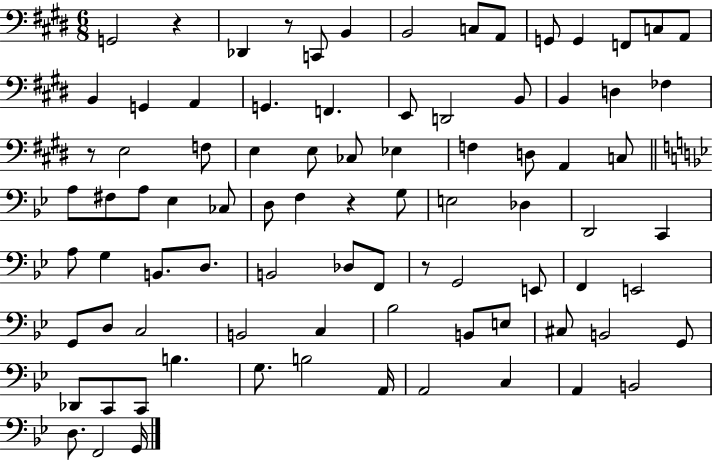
X:1
T:
M:6/8
L:1/8
K:E clef=bass
=G,,4 z2 | _D,,2 z =C,, B,,2 | B,,4 =C, A,, | =G,, =G,,2 =F,, =C, A,, |
B,,2 =G,,2 A,,2 | =G,,3 =F,,3 | E,, =D,,4 B,, | B,,2 =D,2 _F,2 |
z E,4 =F, | E,2 E, _C, _E,2 | =F,2 =D, A,,2 =C, ||
K:Gm clef=bass
A, ^F, A, E,2 _C, | D, F,2 z2 G, | =E,4 _D,2 | D,,4 C,,2 |
A, G,2 =B,,3/2 D,3/2 | =B,,4 _D, F,, | z G,,4 =E,, | F,,2 =E,,4 |
G,, D, C,4 | =B,,4 C,2 | B,4 =B,, =E, | ^C, =B,,4 G,, |
_D,, C,, C,, =B,3 | G,3/2 =B,4 A,,/2 | A,,4 C,2 | A,,2 =B,,4 |
D,3/2 F,,4 G,,/2 |]